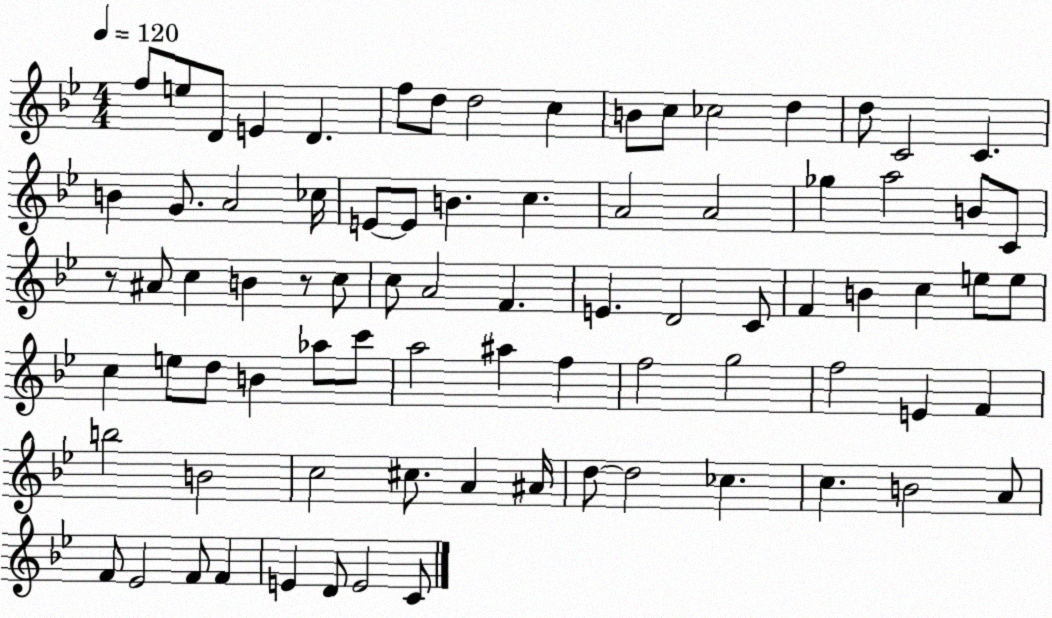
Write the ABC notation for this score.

X:1
T:
M:4/4
L:1/8
Q:1/4=120
K:Bb
f =e D =E2 D3 | f d d4 c2 | =B c _c4 d2 | d C4 C3 |
=B2 G3/2 A4 _c/2 | =E- =E =B3 c3 | A4 A4 | _g2 a4 =B C |
z ^A c2 =B2 z c | c A4 F3 | =E3 D4 C | F2 =B2 c2 =e =e |
c2 =e d =B2 _a c' | a4 ^a2 f2 | f4 g4 | f4 =E2 F2 |
=b4 =B4 | c4 ^c3/2 A2 ^A/2 | d- d4 _c3 | c3 =B4 A |
F E4 F F2 | =E2 D =E4 C |]